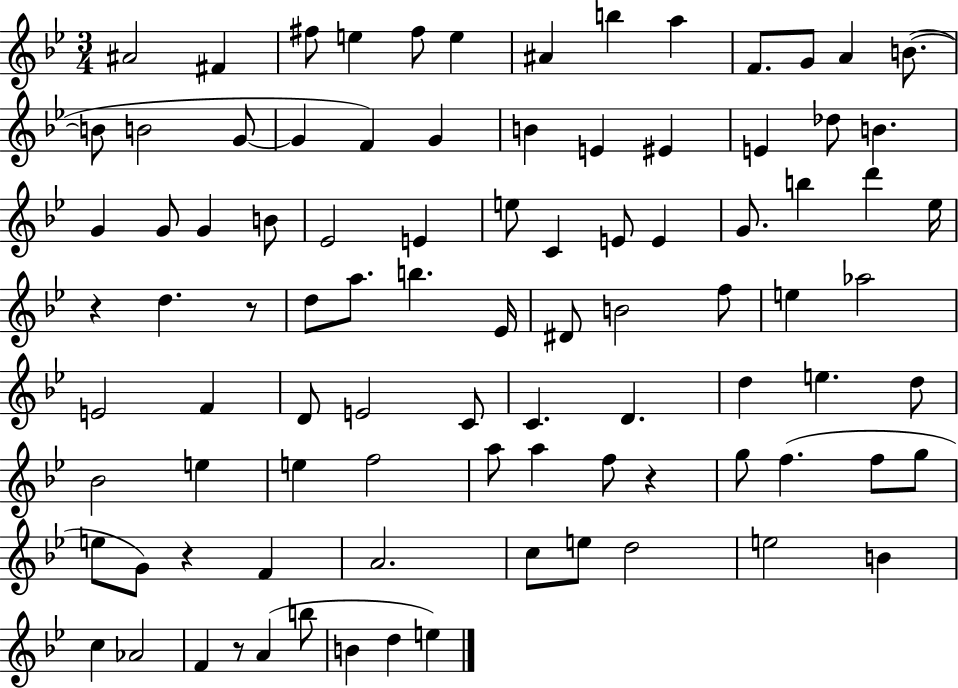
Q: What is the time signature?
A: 3/4